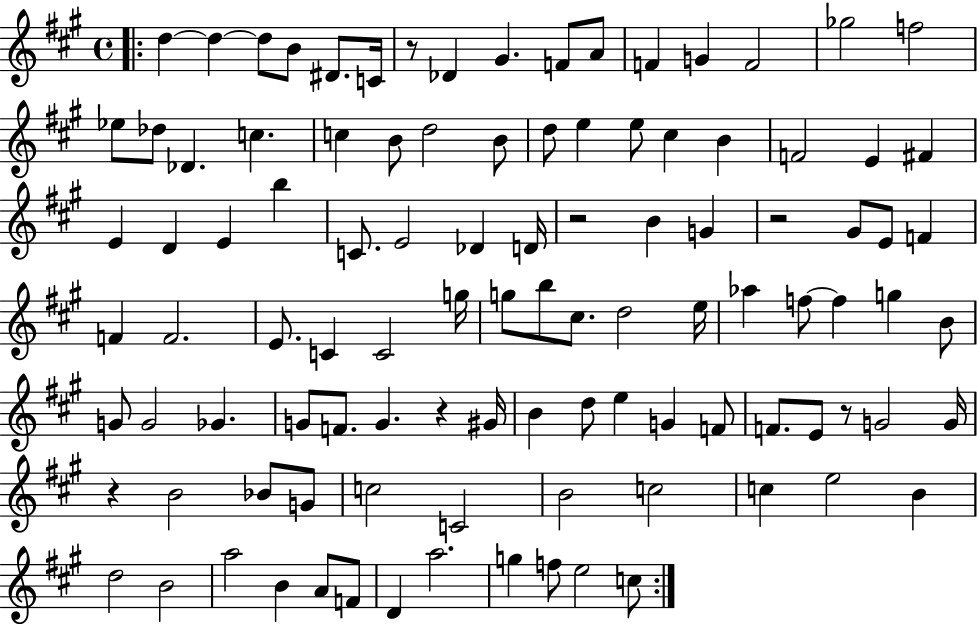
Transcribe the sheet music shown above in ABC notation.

X:1
T:
M:C
L:1/8
K:A
|: d2- d2- d B ^D3/2 =C/2 | z _D2 G3 =F A | =F2 =G2 =F4 | _g4 =f4 |
_e _d _D3 =c3 | =c2 B d4 B | d e2 e c2 B2 | =F4 E2 ^F2 |
E2 D2 E2 b2 | =C3/2 E4 _D2 =D/2 | z4 B2 =G2 | z4 G E =F2 |
=F2 =F6 | E3/2 =C2 =C4 =g/2 | =g b c3/2 d4 e/2 | _a2 =f- =f2 =g2 B |
=G =G4 _G3 | =G =F3/2 =G3 z2 ^G/2 | B2 d e2 =G2 =F | =F3/2 E z =G4 =G/2 |
z2 B4 _B =G | =c4 =C4 | B4 =c4 | =c2 e4 B2 |
d4 B4 | a4 B2 A =F | D2 a6 | =g2 =f e4 =c :|